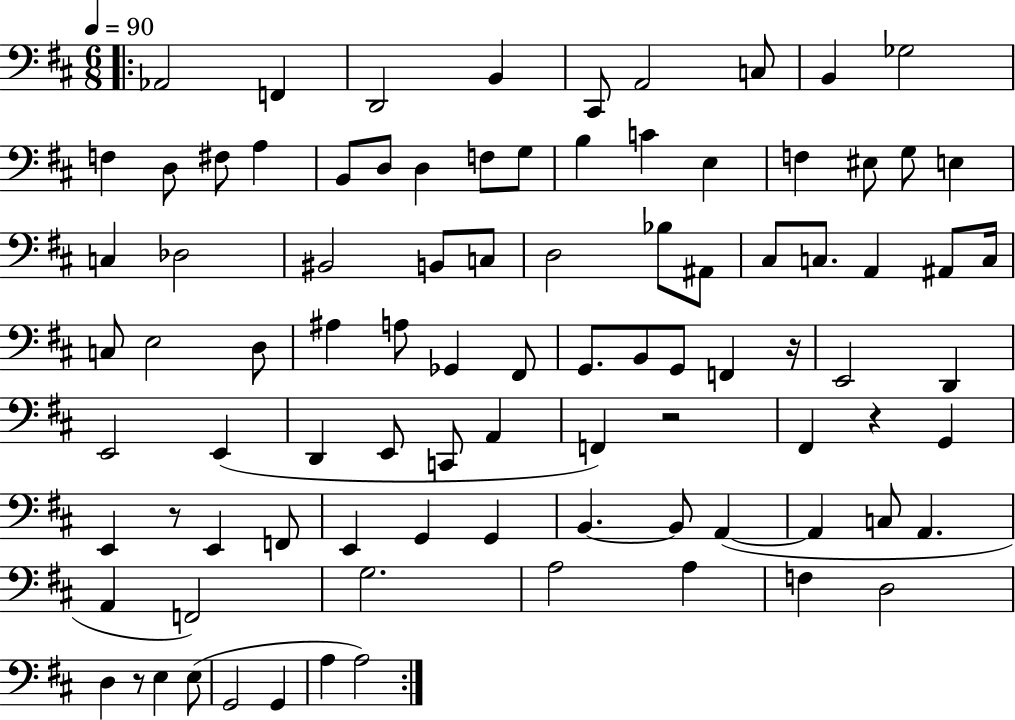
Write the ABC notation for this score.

X:1
T:
M:6/8
L:1/8
Q:1/4=90
K:D clef=bass
|: _A,,4 =F,,2 | D,,4 B,,2 | C,, A,,4 =C, | B,,2 _G,4 |
=F,2 D, ^F, A,2 | B,, D, D,2 =F, G, | B,2 =C2 E,2 | =F,2 ^E, G, =E,2 |
=C,2 _D,4 | ^B,,4 =B,, =C, | D,4 _B, ^A,, | C, =C,3/2 A,,2 ^A,, =C,/2 |
=C, E,4 D, | ^A,2 =A, _G,,2 F,, | G,,3/2 B,, G,, =F,,2 z/2 | E,,4 D,,2 |
E,,4 (E,,2 | D,,2 E,, =C,, A,,2 | =F,,2) z4 | F,,2 z2 G,,2 |
E,,2 z E,,2 =F,, | E,,2 G,,2 G,,2 | B,,3- B,, (A,,2- | A,,2 =C, A,,3 |
A,,2 =F,,4) | G,6 | A,4 A,2 | =F,2 D,4 |
D,2 z E,2 (E, | G,,4 G,,2 | A,2 A,4) :|